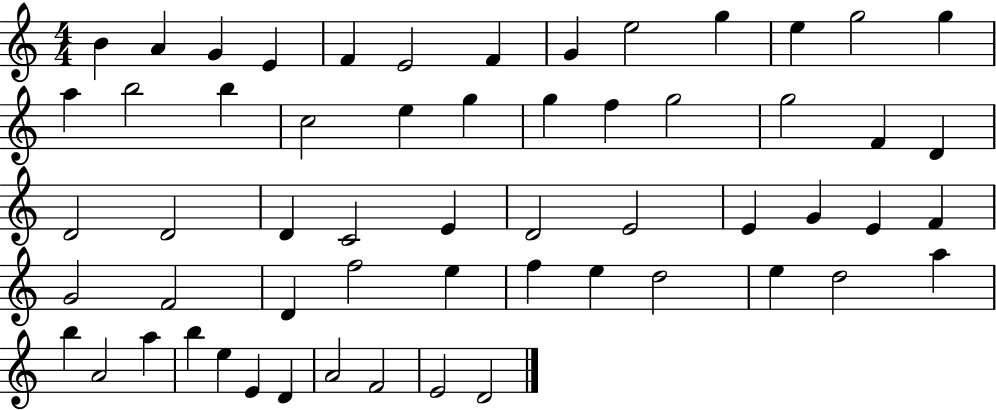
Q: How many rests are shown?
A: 0